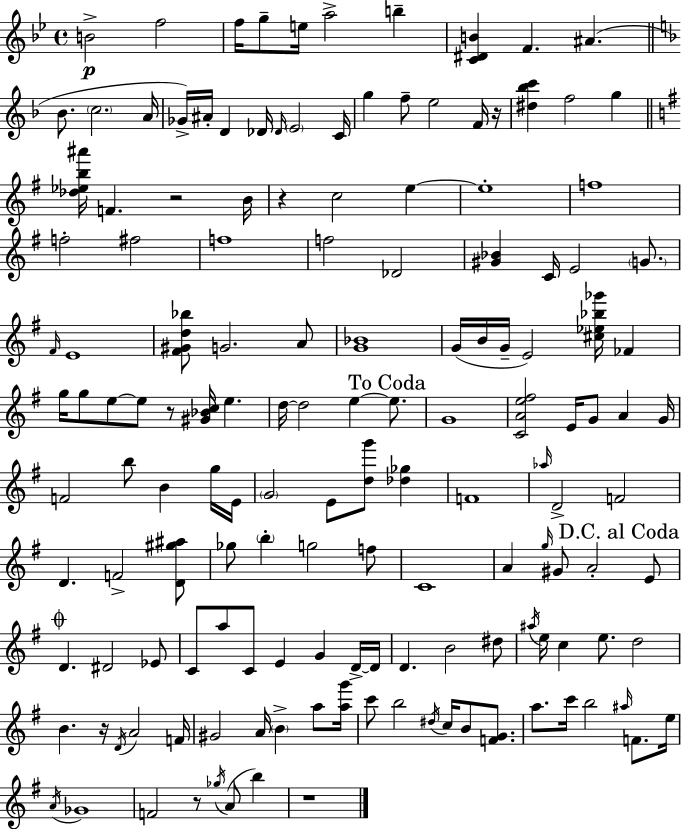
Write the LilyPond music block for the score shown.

{
  \clef treble
  \time 4/4
  \defaultTimeSignature
  \key g \minor
  b'2->\p f''2 | f''16 g''8-- e''16 a''2-> b''4-- | <c' dis' b'>4 f'4. ais'4.( | \bar "||" \break \key d \minor bes'8. \parenthesize c''2. a'16 | ges'16->) ais'16-. d'4 des'16 \grace { des'16 } \parenthesize e'2 c'16 | g''4 f''8-- e''2 f'16 r16 | <dis'' bes'' c'''>4 f''2 g''4 | \break \bar "||" \break \key e \minor <des'' ees'' b'' ais'''>16 f'4. r2 b'16 | r4 c''2 e''4~ | e''1-. | f''1 | \break f''2-. fis''2 | f''1 | f''2 des'2 | <gis' bes'>4 c'16 e'2 \parenthesize g'8. | \break \grace { fis'16 } e'1 | <fis' gis' d'' bes''>8 g'2. a'8 | <g' bes'>1 | g'16( b'16 g'16-- e'2) <cis'' ees'' bes'' ges'''>16 fes'4 | \break g''16 g''8 e''8~ e''8 r8 <gis' bes' c''>16 e''4. | d''16~ d''2 e''4~ e''8. | \once \override Score.RehearsalMark.break-visibility = #begin-of-line-invisible \once \override Score.RehearsalMark.self-alignment-X = #RIGHT \mark "To Coda" g'1 | <c' a' e'' fis''>2 e'16 g'8 a'4 g'16 | \break f'2 b''8 b'4 g''16 e'16 | \parenthesize g'2 e'8 <d'' g'''>8 <des'' ges''>4 | f'1 | \grace { aes''16 } d'2-> f'2 | \break d'4. f'2-> <d' gis'' ais''>8 | ges''8 \parenthesize b''4-. g''2 f''8 | c'1 | a'4 \grace { g''16 } gis'8 a'2-. e'8 | \break \once \override Score.RehearsalMark.break-visibility = #begin-of-line-invisible \once \override Score.RehearsalMark.self-alignment-X = #RIGHT \mark "D.C. al Coda" <>^\markup { \musicglyph "scripts.coda" } d'4. dis'2 ees'8 | c'8 a''8 c'8 e'4 g'4 d'16->~ d'16 | d'4. b'2 dis''8 | \acciaccatura { ais''16 } e''16 c''4 e''8. d''2 | \break b'4. r16 \acciaccatura { d'16 } a'2 f'16 | gis'2 a'16 \parenthesize b'4-> a''8 <a'' g'''>16 | c'''8 b''2 \acciaccatura { dis''16 } c''16 b'8 <f' g'>8. | a''8. c'''16 b''2 \grace { ais''16 } f'8. e''16 | \break \acciaccatura { a'16 } ges'1 | f'2 r8 \acciaccatura { ges''16 }( a'8 b''4) | r1 | \bar "|."
}